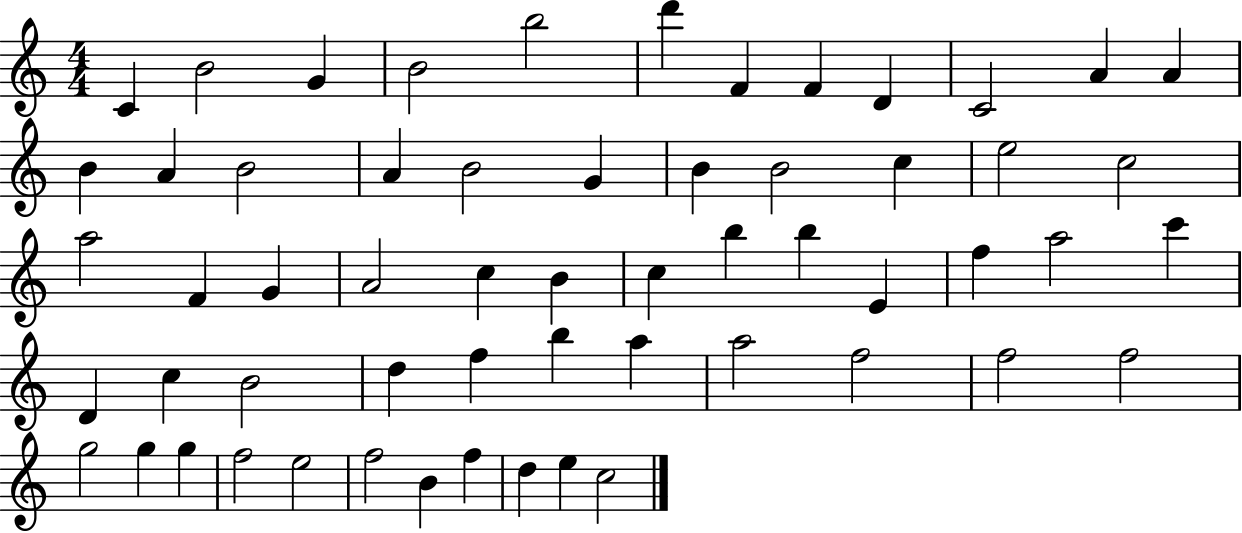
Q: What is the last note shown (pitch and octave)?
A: C5